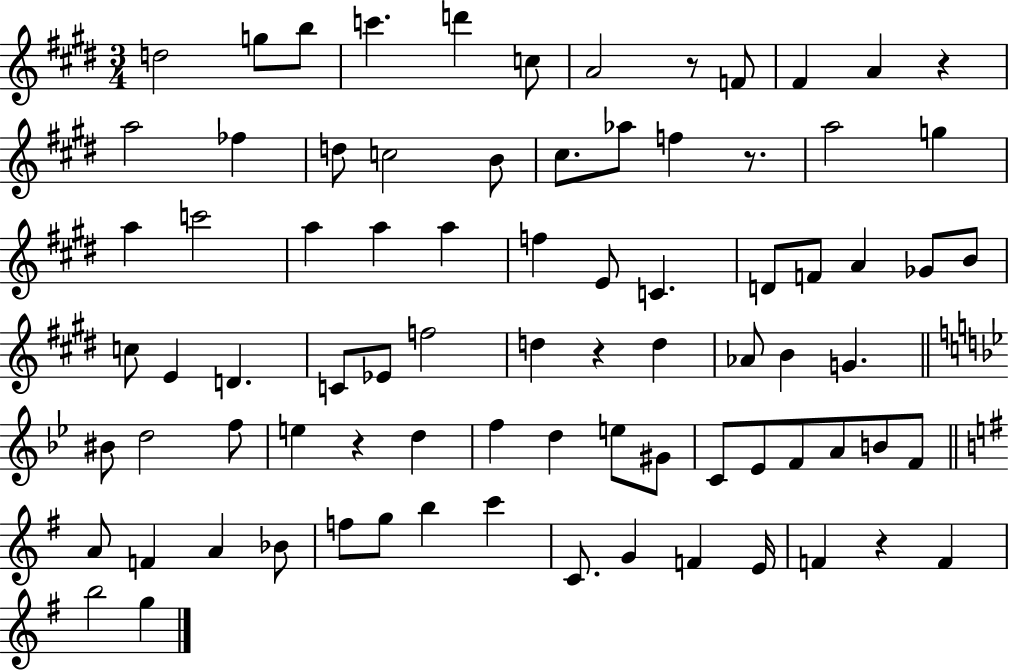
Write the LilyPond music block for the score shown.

{
  \clef treble
  \numericTimeSignature
  \time 3/4
  \key e \major
  d''2 g''8 b''8 | c'''4. d'''4 c''8 | a'2 r8 f'8 | fis'4 a'4 r4 | \break a''2 fes''4 | d''8 c''2 b'8 | cis''8. aes''8 f''4 r8. | a''2 g''4 | \break a''4 c'''2 | a''4 a''4 a''4 | f''4 e'8 c'4. | d'8 f'8 a'4 ges'8 b'8 | \break c''8 e'4 d'4. | c'8 ees'8 f''2 | d''4 r4 d''4 | aes'8 b'4 g'4. | \break \bar "||" \break \key bes \major bis'8 d''2 f''8 | e''4 r4 d''4 | f''4 d''4 e''8 gis'8 | c'8 ees'8 f'8 a'8 b'8 f'8 | \break \bar "||" \break \key g \major a'8 f'4 a'4 bes'8 | f''8 g''8 b''4 c'''4 | c'8. g'4 f'4 e'16 | f'4 r4 f'4 | \break b''2 g''4 | \bar "|."
}